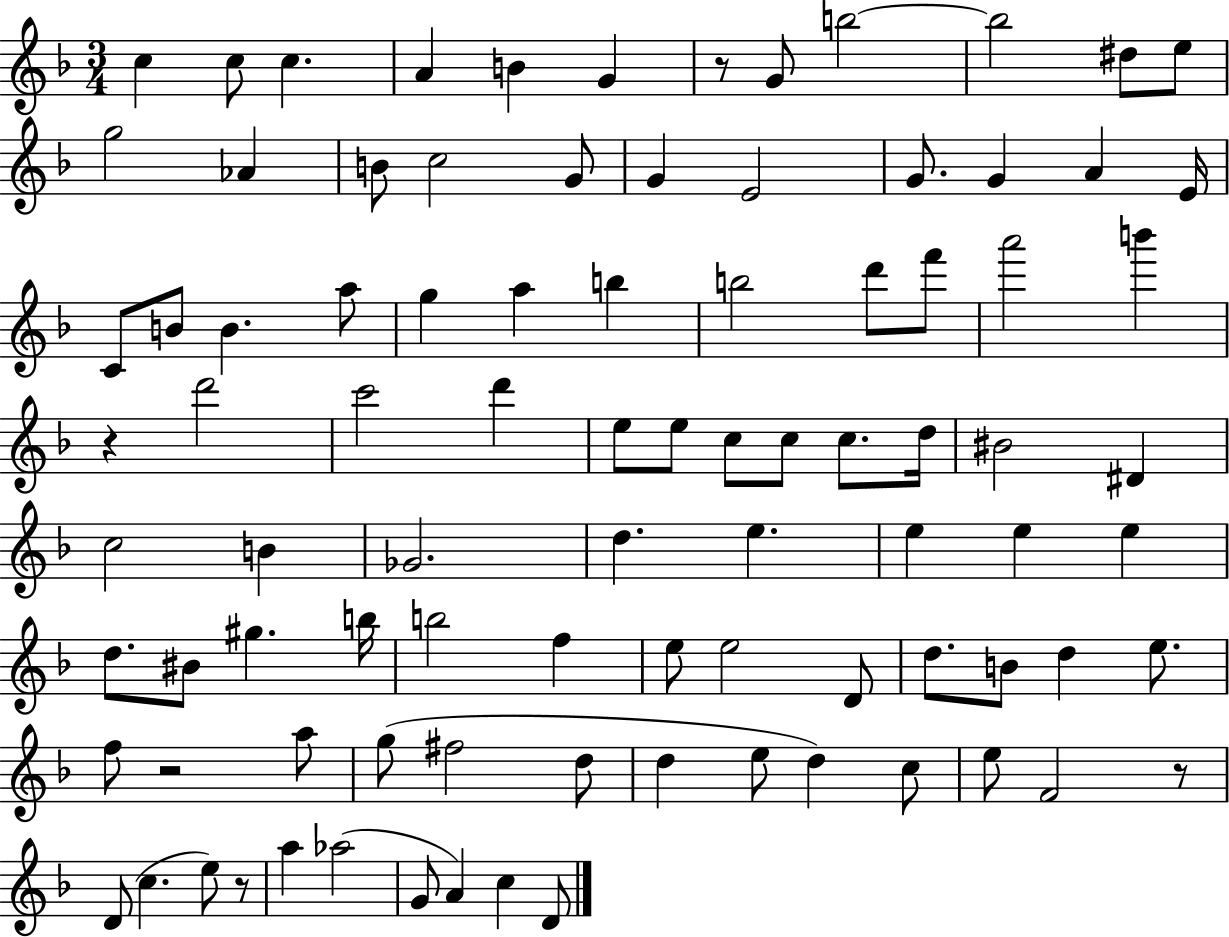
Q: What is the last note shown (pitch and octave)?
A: D4